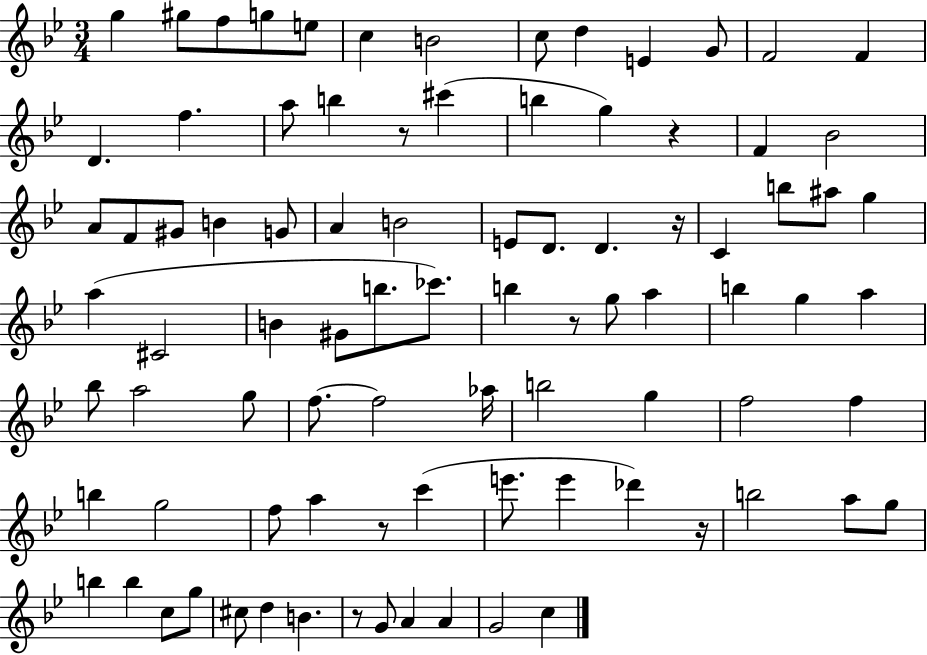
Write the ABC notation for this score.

X:1
T:
M:3/4
L:1/8
K:Bb
g2 ^g f =g =e | c2 =B4 | c d2 =E2 G | F4 F2 |
D3 f3 | a =b2 z (^c'2 | =b2 g2) z2 | F2 B4 |
A F ^G =B2 =G | A2 =B4 | =E D3/2 D3 z/2 | C2 =b ^a g2 |
(a2 ^C4 | =B2 ^G =b3/2 _c'3/2) | =b2 z g a2 | =b2 g2 a2 |
b a4 g | f3/2- f4 _a/2 | =b4 g2 | f4 f2 |
=b2 g4 | f a2 z (c'2 | =e'3/2 =e'2 _d'2) z/2 | =b4 a g |
=b2 =b2 c g | ^c d2 =B3 | z G A2 A2 | G4 c2 |]